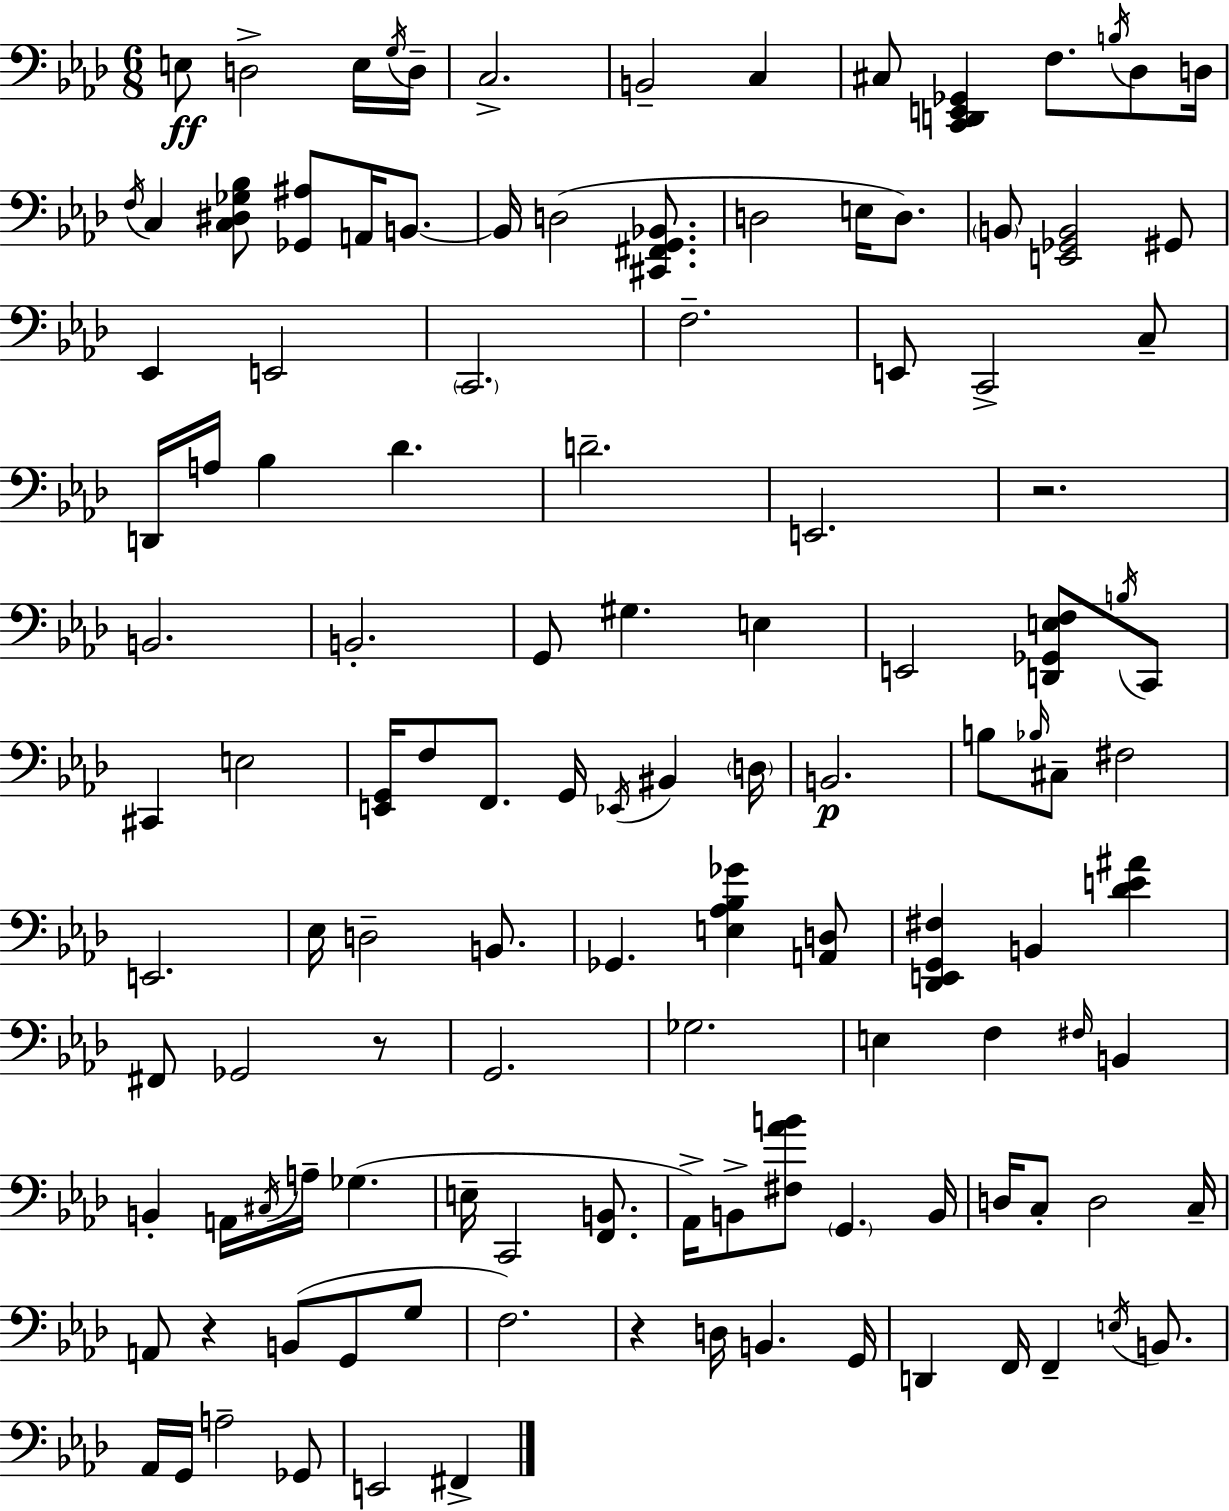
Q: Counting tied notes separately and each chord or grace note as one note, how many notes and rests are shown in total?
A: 123